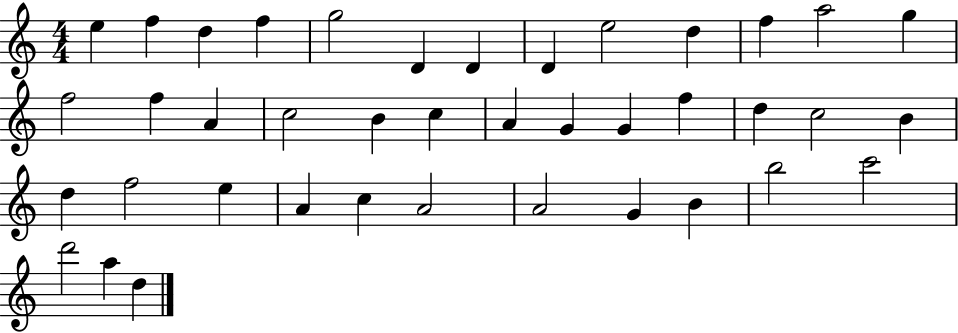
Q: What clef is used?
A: treble